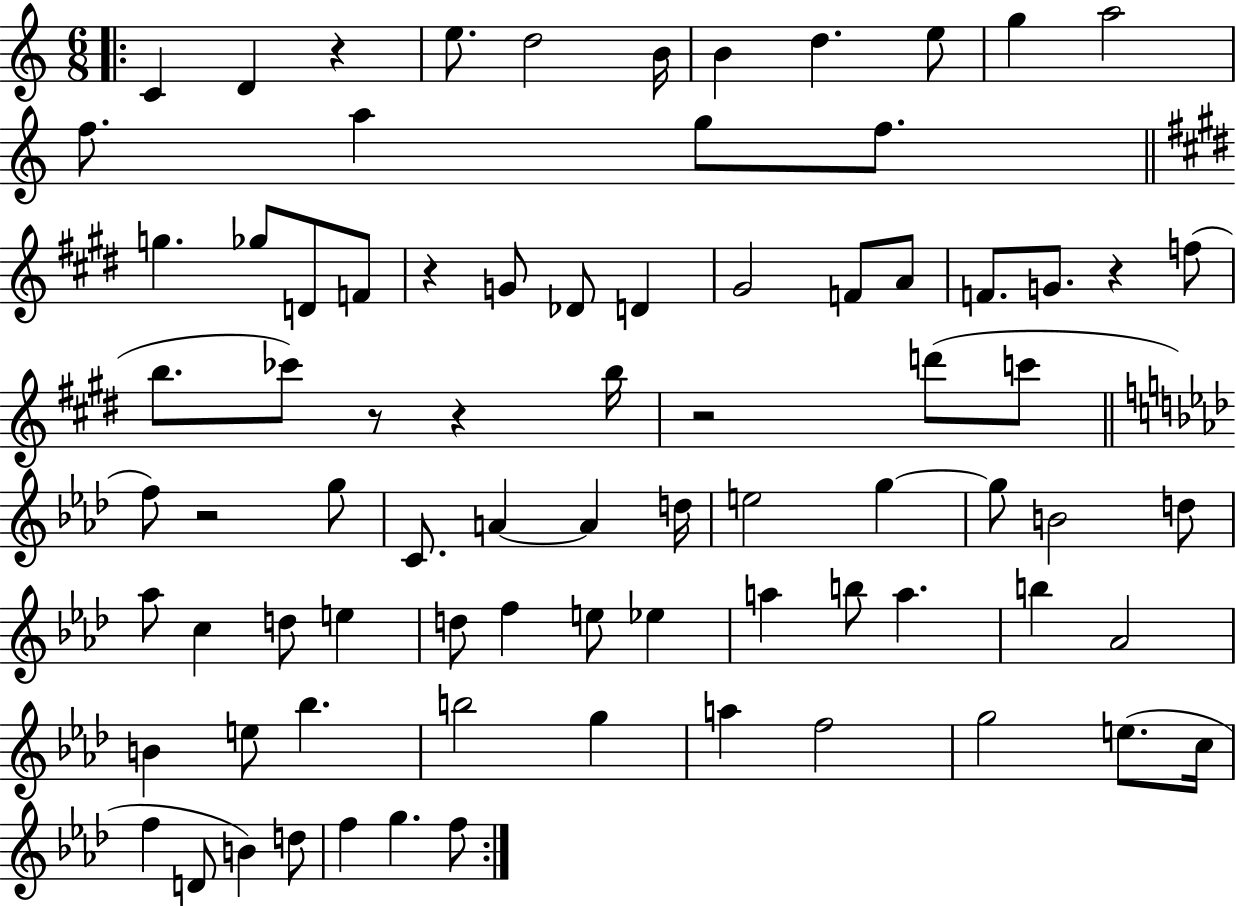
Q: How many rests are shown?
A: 7